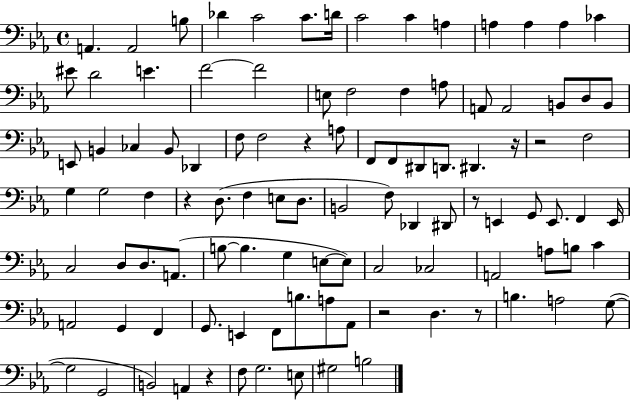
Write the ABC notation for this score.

X:1
T:
M:C
L:1/8
K:Eb clef=bass
=A,,3 =A,,4 =B, | _D2 C4 C3/2 =D/2 | C4 C2 =A,2 | =A,2 =A,2 =A,2 _C2 |
^E D4 =E3 | F4- F4 | =E, F,4 F,2 =A, | =A,, =A,,4 =B,, D, =B,, |
=E,, =B,,2 _C,2 =B,, _D,,2 | F, F,4 z2 =A, | F,, F,, ^D,, =D,,3/2 ^D,,3 z/2 | z4 F,4 |
G,2 G,4 F,2 | z2 (D,3/2 F,2 =E, D,3/2 | =B,,4 F,) _D,,2 ^D,, | z =E,,2 G,, =E,,3/2 F,,2 =E,,/2 |
C,4 D, D,3/2 (=A,,3/2 | =B,- =B,3 G,2 =E,- =E,) | C,4 _C,4 | =A,,4 =A, =B, C2 |
=A,,4 G,,2 F,,2 | G,,3/2 =E,,2 F,, =B,3/2 =A, _A,, | z4 D,3 z | =B,3 =A,4 (G,- |
G,4 G,,4 | =B,,4) =A,,2 z2 | F, G,6 =E, | ^G,4 =B,4 |]